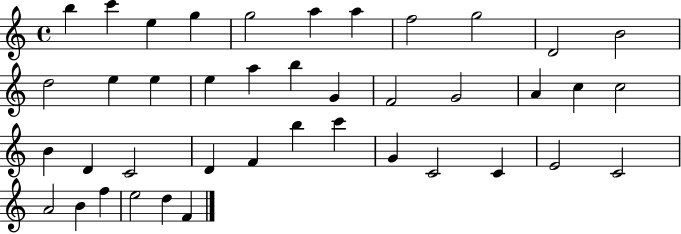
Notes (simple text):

B5/q C6/q E5/q G5/q G5/h A5/q A5/q F5/h G5/h D4/h B4/h D5/h E5/q E5/q E5/q A5/q B5/q G4/q F4/h G4/h A4/q C5/q C5/h B4/q D4/q C4/h D4/q F4/q B5/q C6/q G4/q C4/h C4/q E4/h C4/h A4/h B4/q F5/q E5/h D5/q F4/q